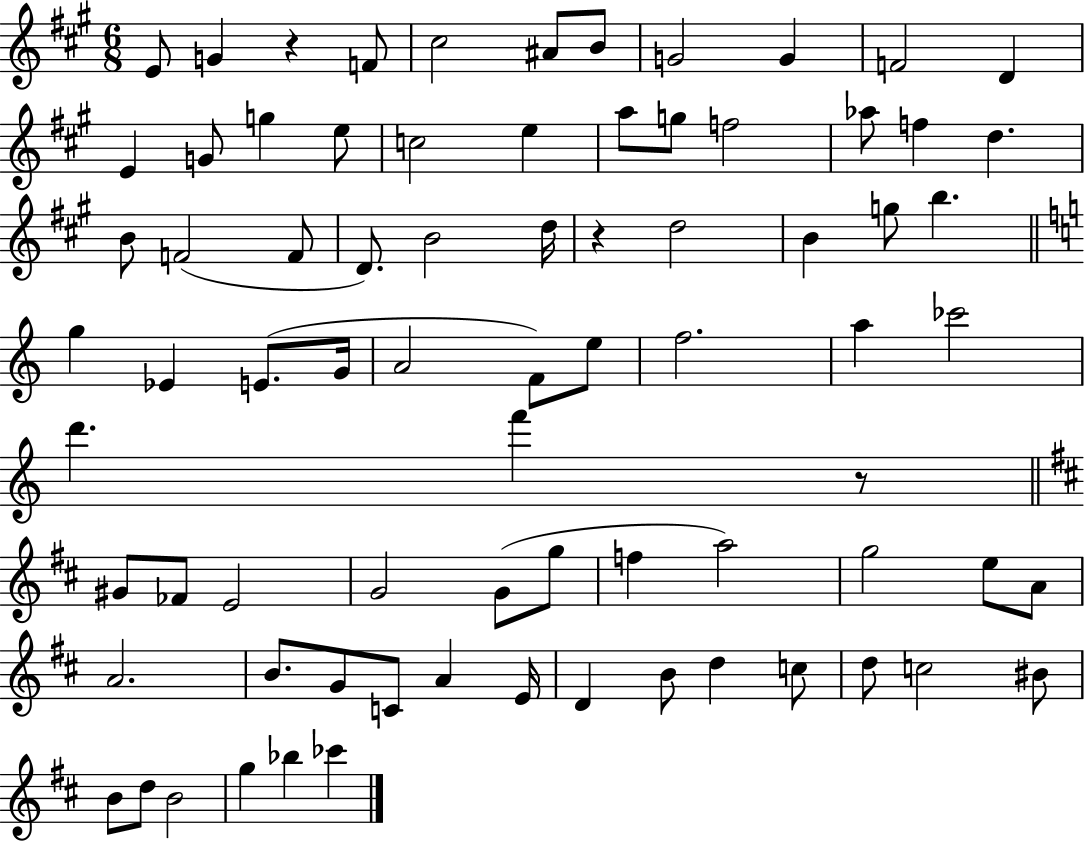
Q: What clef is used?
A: treble